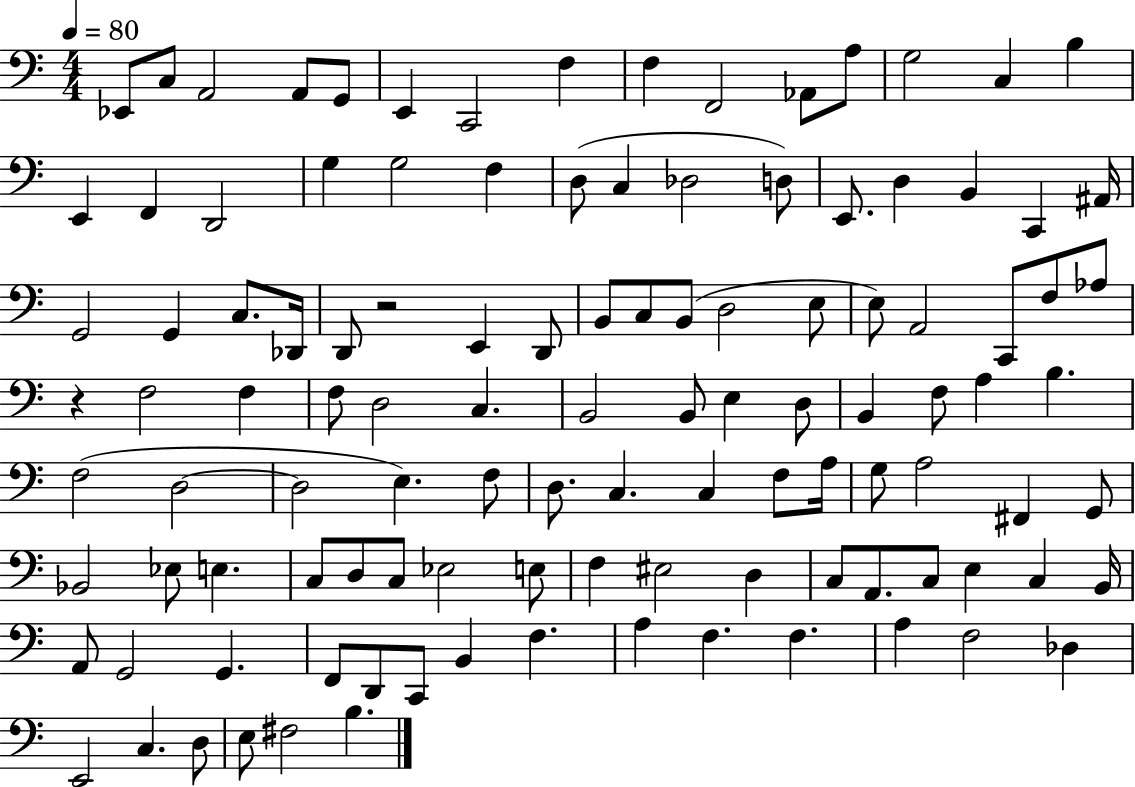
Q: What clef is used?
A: bass